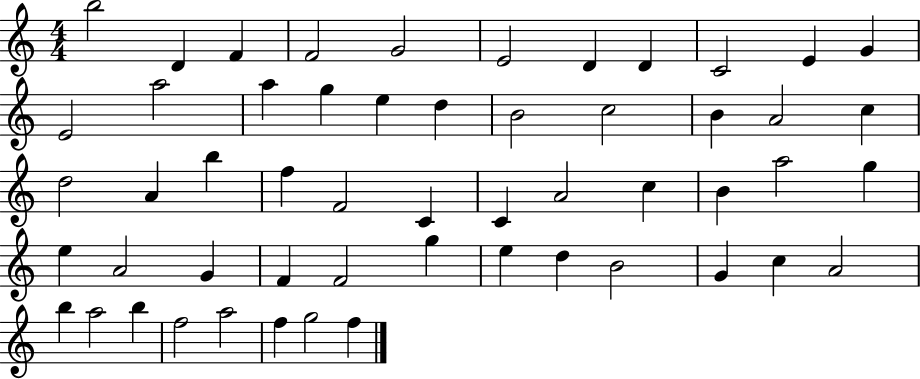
X:1
T:
M:4/4
L:1/8
K:C
b4 D2 F2 | F4 G4 | E4 D2 D2 | C4 E2 G2 |
E4 a4 | a2 g2 e2 d2 | B4 c4 | B2 A4 c2 |
d4 A2 b2 | f2 F4 C2 | C2 A4 c2 | B2 a4 g2 |
e2 A4 G2 | F2 F4 g2 | e2 d2 B4 | G2 c2 A4 |
b2 a4 b2 | f4 a4 | f2 g4 f2 |]